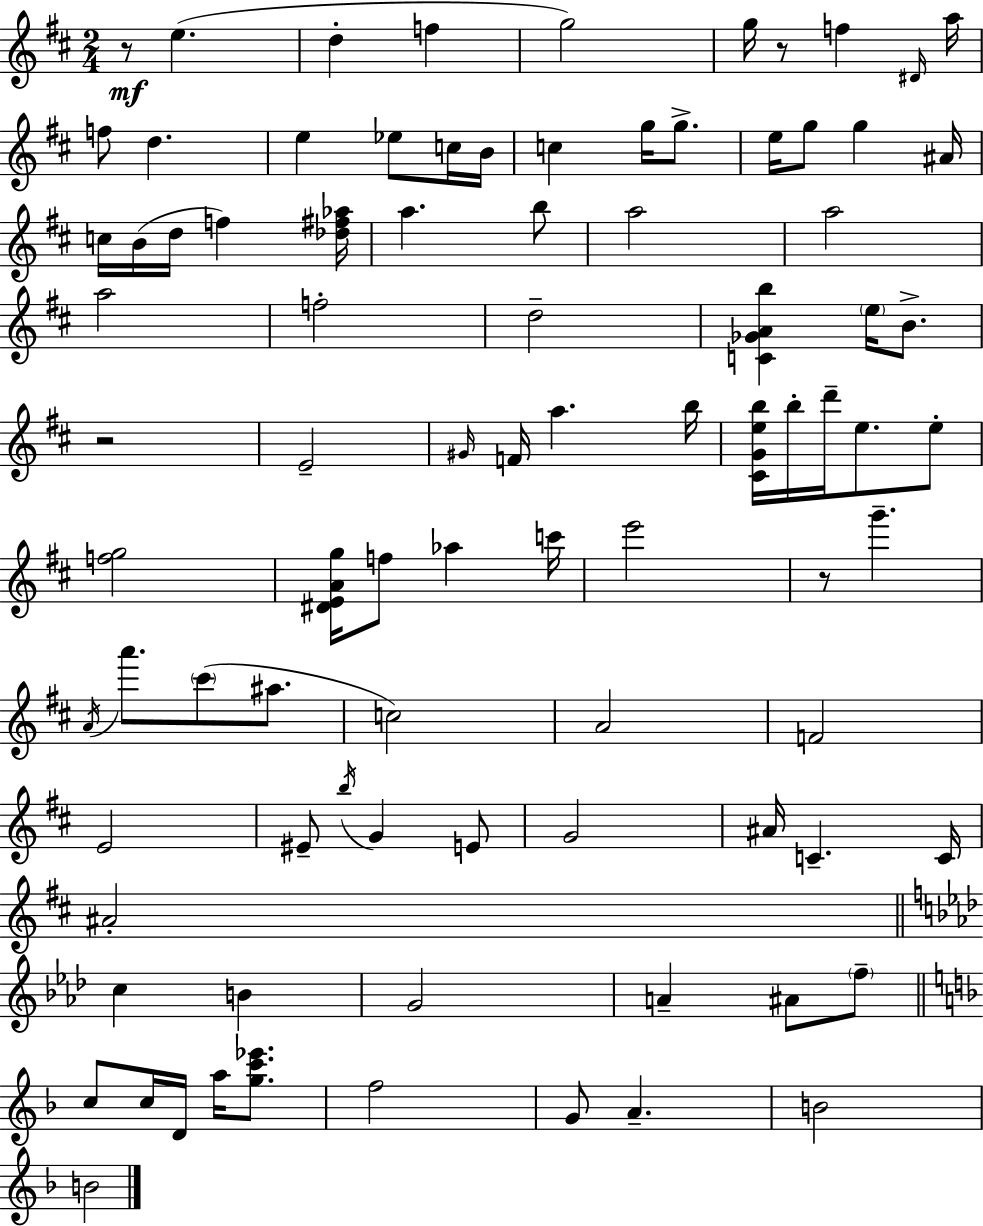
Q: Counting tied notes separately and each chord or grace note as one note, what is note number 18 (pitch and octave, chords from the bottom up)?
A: E5